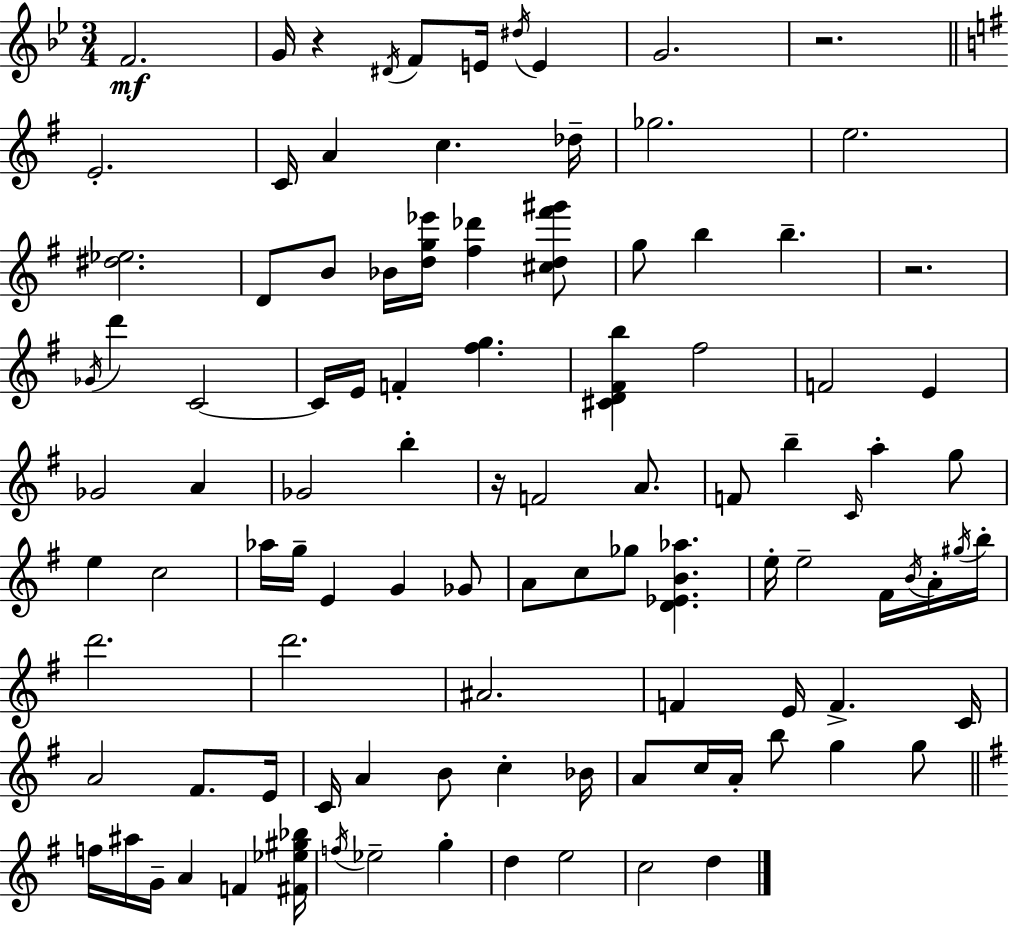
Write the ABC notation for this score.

X:1
T:
M:3/4
L:1/8
K:Gm
!mf!F6 | G/2 z2 {/^D/2} F =E/2 {/^d/2} =E2 | G6 | z6 ||
K:G
.E6 | C/2 A2 c3 !tenuto!_d/2 | _g6 | e6 |
[^d_e]6 | D B _B/2 [dg_e']/2 [f_d']2 [^c=df'^g'] | g b2 !tenuto!b3 | z6 |
{/_G/2} d'2 C4- | C/2 E/2 .=F2 [^fg]3 | [^CDFb]2 f4 | =F4 E2 |
_G4 A2 | _G4 .b2 | z/2 =F4 A3/2 | =F !tenuto!b2 {C/2} .a2 g |
e2 c4 | _a/2 !tenuto!g/2 E2 G2 _G | A c _g [D_EB_a]3 | .e/2 !tenuto!e4 F/2 {/B/2} .A/2 {/^g/2} .b/2 |
d'6 | d'6 | ^A6 | =F2 E/2 !accent!=F3 C/2 |
A4 F3/2 E/2 | C/2 A2 B .c2 _B/2 | A c/2 .A/2 b g2 g ||
K:Em
=f/2 ^a/2 !tenuto!G/2 =A2 =F2 [^F_e^g_b]/2 | {/=f/2} !tenuto!_e4 .g2 | d2 e4 | c4 d2 |]